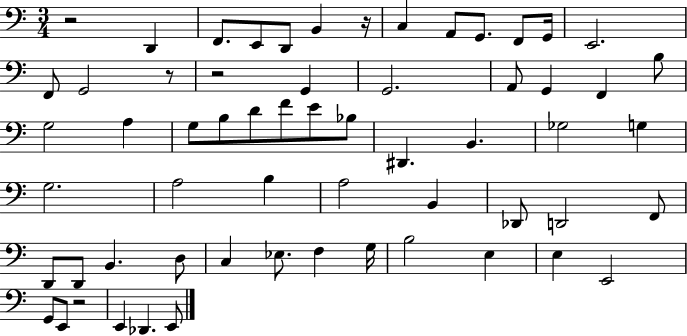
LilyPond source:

{
  \clef bass
  \numericTimeSignature
  \time 3/4
  \key c \major
  r2 d,4 | f,8. e,8 d,8 b,4 r16 | c4 a,8 g,8. f,8 g,16 | e,2. | \break f,8 g,2 r8 | r2 g,4 | g,2. | a,8 g,4 f,4 b8 | \break g2 a4 | g8 b8 d'8 f'8 e'8 bes8 | dis,4. b,4. | ges2 g4 | \break g2. | a2 b4 | a2 b,4 | des,8 d,2 f,8 | \break d,8 d,8 b,4. d8 | c4 ees8. f4 g16 | b2 e4 | e4 e,2 | \break g,8 e,8 r2 | e,4 des,4. e,8 | \bar "|."
}